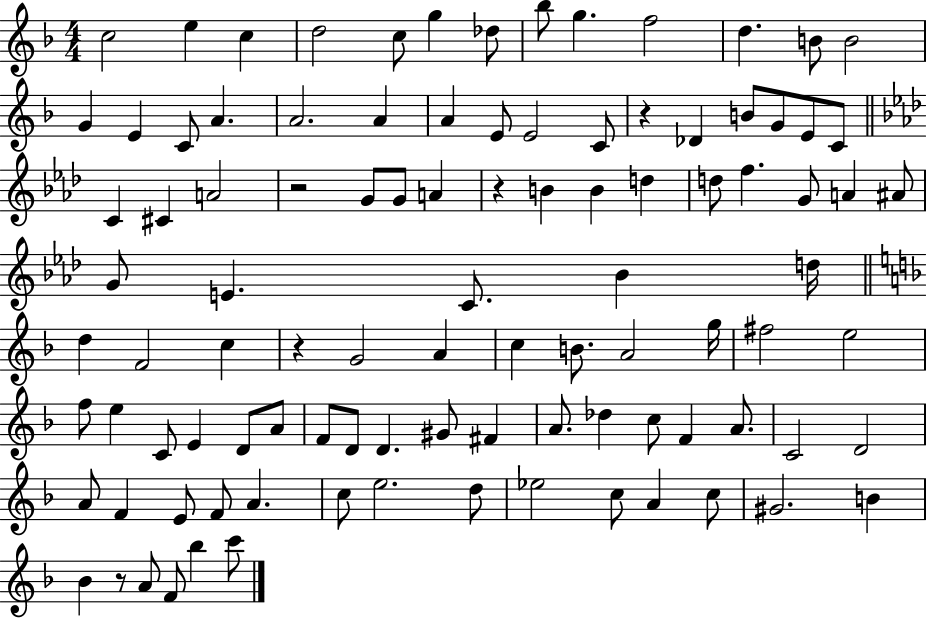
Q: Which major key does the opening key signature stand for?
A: F major